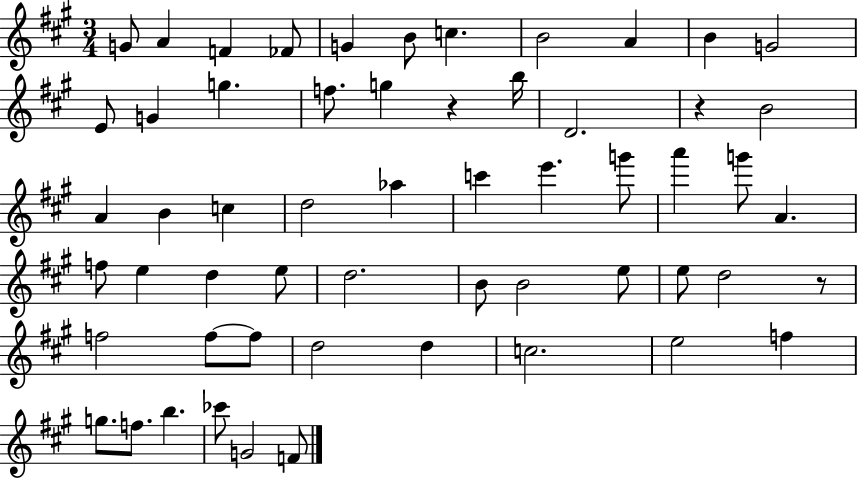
{
  \clef treble
  \numericTimeSignature
  \time 3/4
  \key a \major
  g'8 a'4 f'4 fes'8 | g'4 b'8 c''4. | b'2 a'4 | b'4 g'2 | \break e'8 g'4 g''4. | f''8. g''4 r4 b''16 | d'2. | r4 b'2 | \break a'4 b'4 c''4 | d''2 aes''4 | c'''4 e'''4. g'''8 | a'''4 g'''8 a'4. | \break f''8 e''4 d''4 e''8 | d''2. | b'8 b'2 e''8 | e''8 d''2 r8 | \break f''2 f''8~ f''8 | d''2 d''4 | c''2. | e''2 f''4 | \break g''8. f''8. b''4. | ces'''8 g'2 f'8 | \bar "|."
}